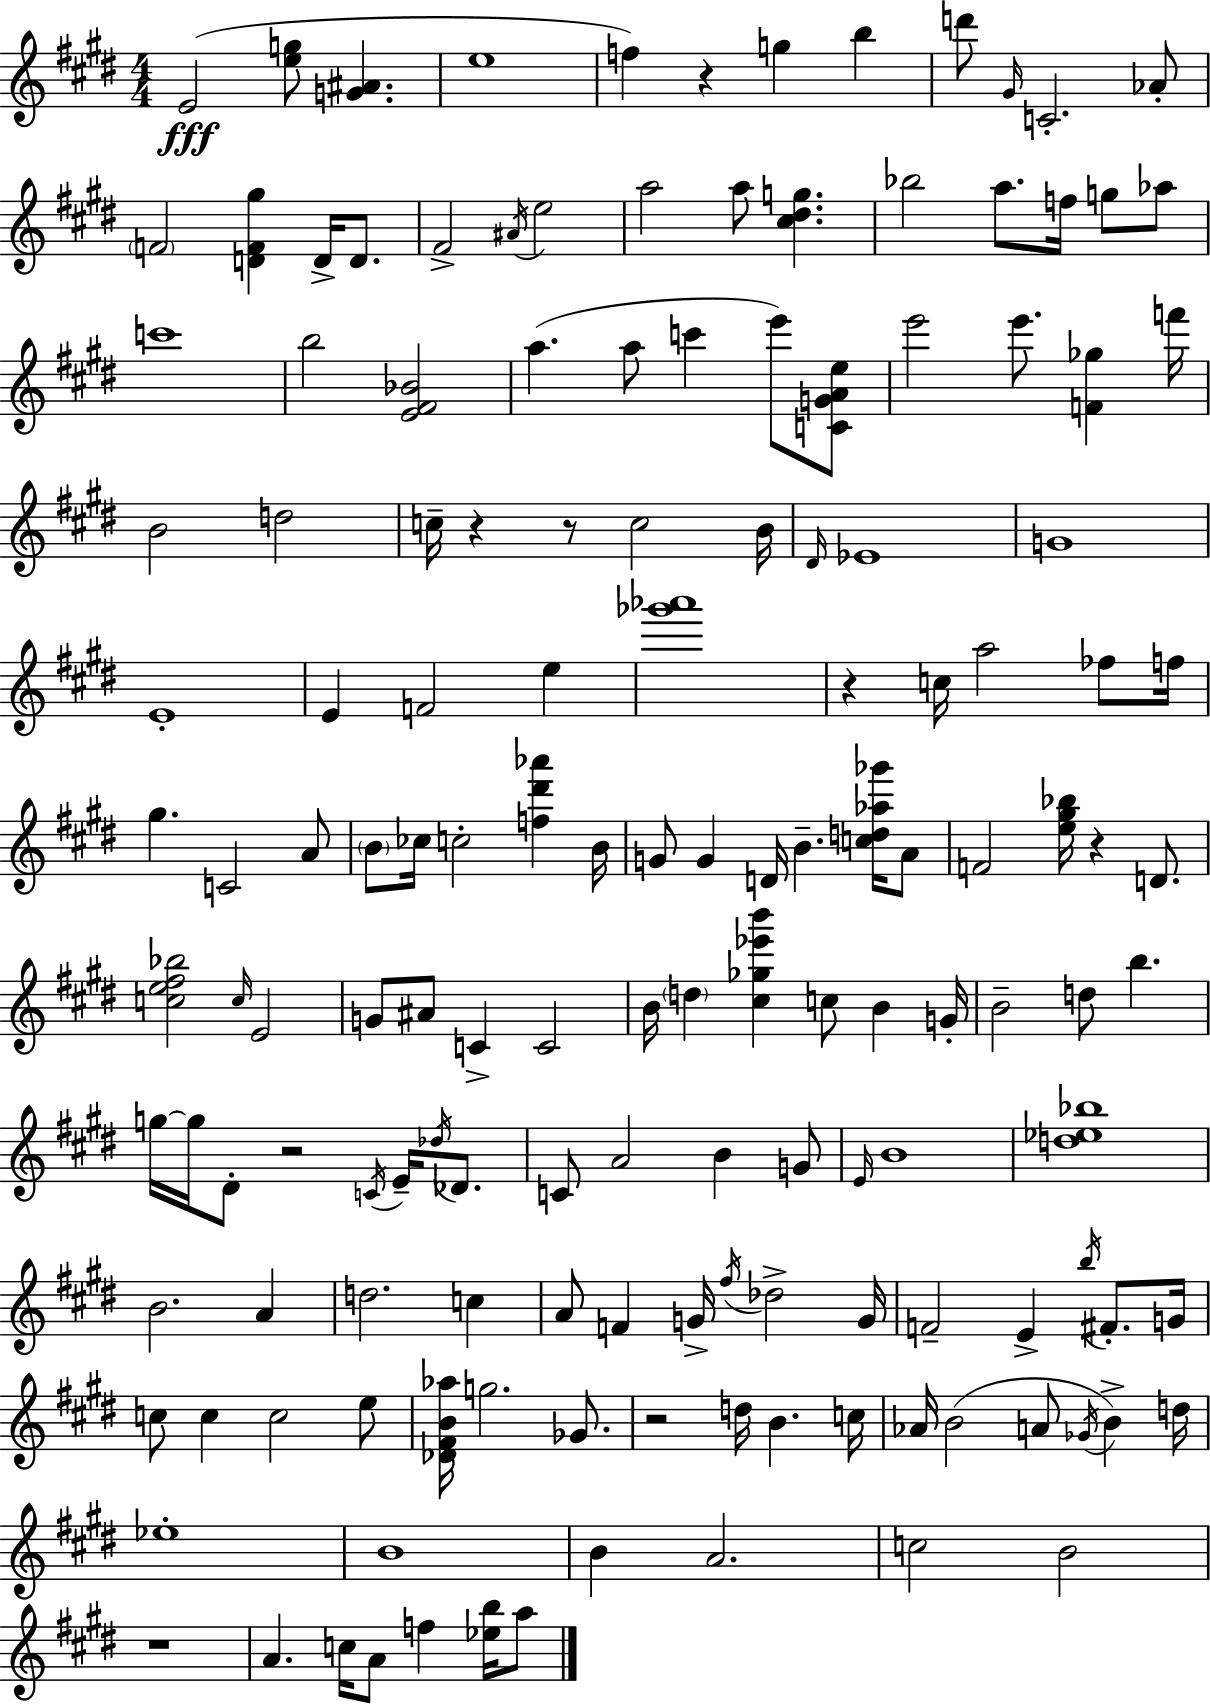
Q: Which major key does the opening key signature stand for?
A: E major